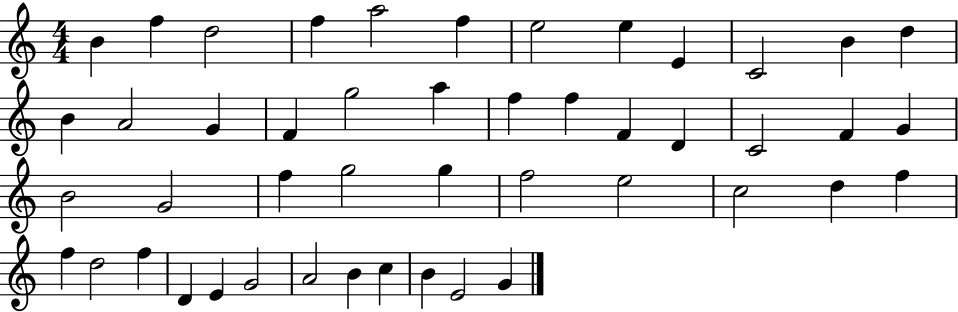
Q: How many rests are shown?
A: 0